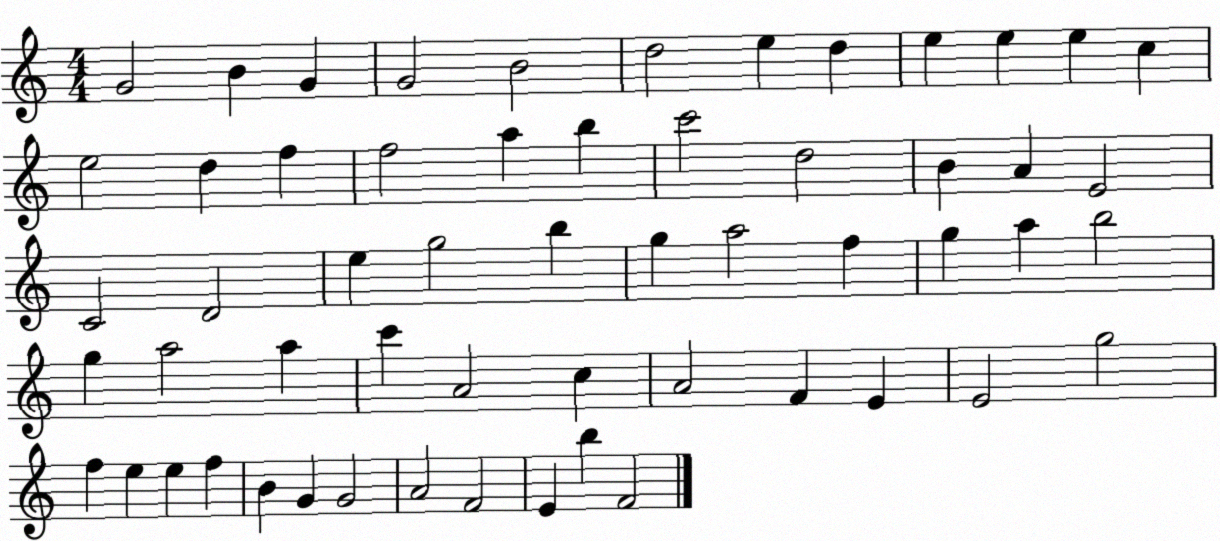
X:1
T:
M:4/4
L:1/8
K:C
G4 B2 G2 | G4 B4 | d4 e2 d2 | e2 e2 e2 c2 |
e4 d2 f2 | f4 a2 b2 | c'4 d4 | B2 A2 E4 |
C4 D4 | e2 g4 b2 | g2 a4 f2 | g2 a2 b4 |
g2 a4 a2 | c'2 A4 c2 | A4 F2 E2 | E4 g4 |
f2 e2 e2 f2 | B2 G2 G4 | A4 F4 | E2 b2 F4 |]